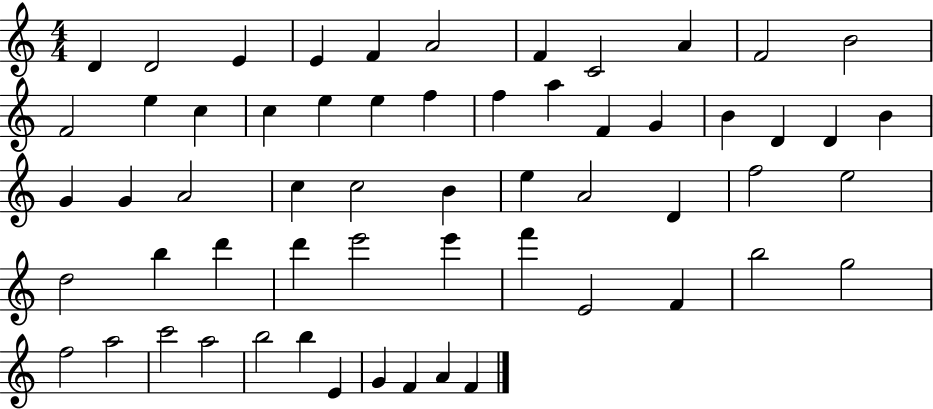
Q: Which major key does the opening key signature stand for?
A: C major